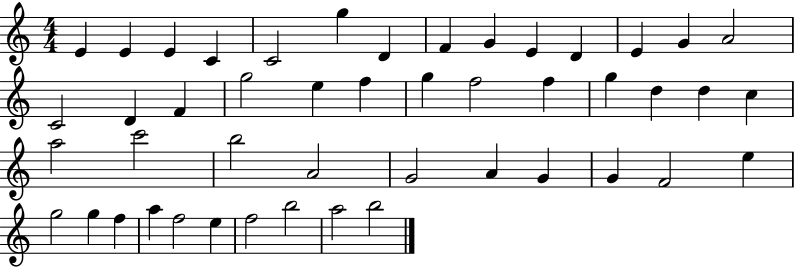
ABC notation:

X:1
T:
M:4/4
L:1/8
K:C
E2 E2 E2 C2 | C4 g2 D2 | F2 G2 E2 D2 | E2 G2 A4 |
C4 D2 F2 | g4 e2 f2 | g2 f4 f2 | g2 d2 d2 c2 |
a4 c'4 | b4 A4 | G4 A2 G2 | G2 F4 e2 |
g4 g2 f2 | a2 f4 e2 | f4 b4 | a4 b4 |]